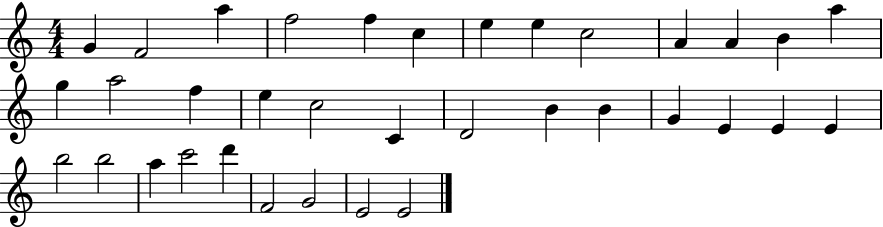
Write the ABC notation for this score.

X:1
T:
M:4/4
L:1/8
K:C
G2 F4 a2 | f4 f2 c2 | e2 e2 c4 | A2 A2 B2 a2 |
g2 a4 f2 | e2 c4 C2 | D4 B2 B2 | G2 E2 E2 E2 |
b4 b4 | a2 c'4 d'2 | F4 G4 | E4 E4 |]